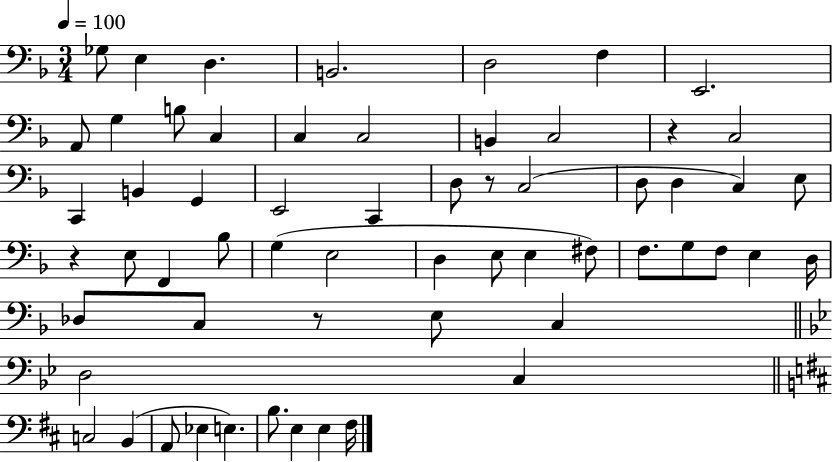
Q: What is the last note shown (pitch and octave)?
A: F#3